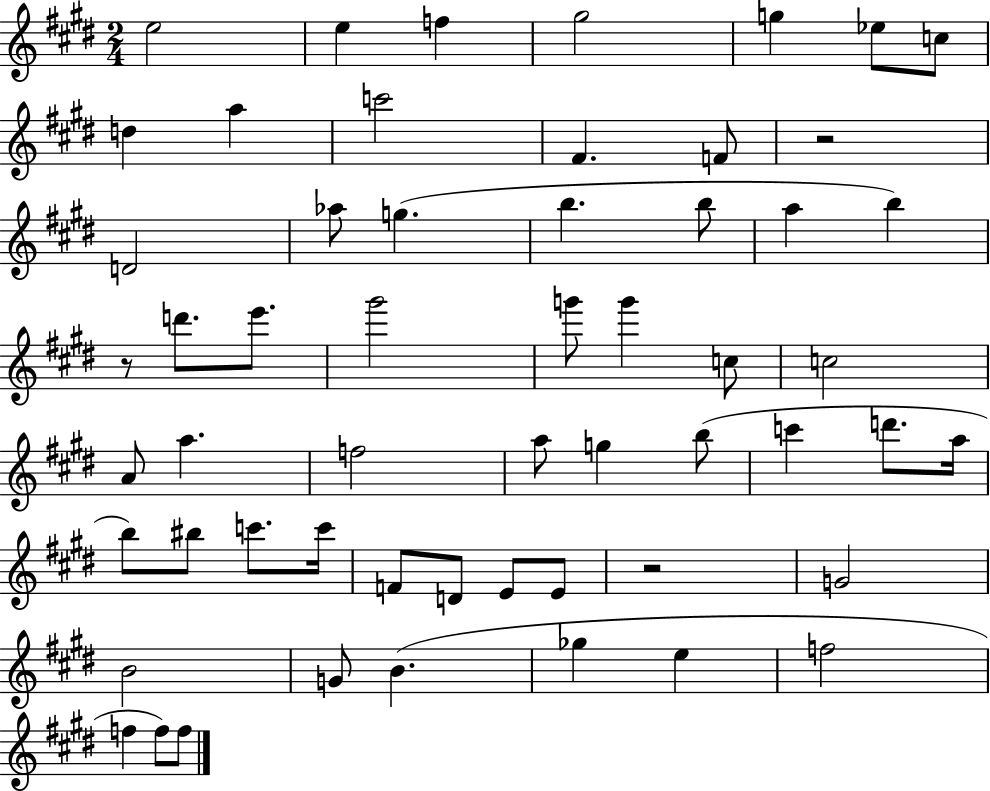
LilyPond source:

{
  \clef treble
  \numericTimeSignature
  \time 2/4
  \key e \major
  e''2 | e''4 f''4 | gis''2 | g''4 ees''8 c''8 | \break d''4 a''4 | c'''2 | fis'4. f'8 | r2 | \break d'2 | aes''8 g''4.( | b''4. b''8 | a''4 b''4) | \break r8 d'''8. e'''8. | gis'''2 | g'''8 g'''4 c''8 | c''2 | \break a'8 a''4. | f''2 | a''8 g''4 b''8( | c'''4 d'''8. a''16 | \break b''8) bis''8 c'''8. c'''16 | f'8 d'8 e'8 e'8 | r2 | g'2 | \break b'2 | g'8 b'4.( | ges''4 e''4 | f''2 | \break f''4 f''8) f''8 | \bar "|."
}